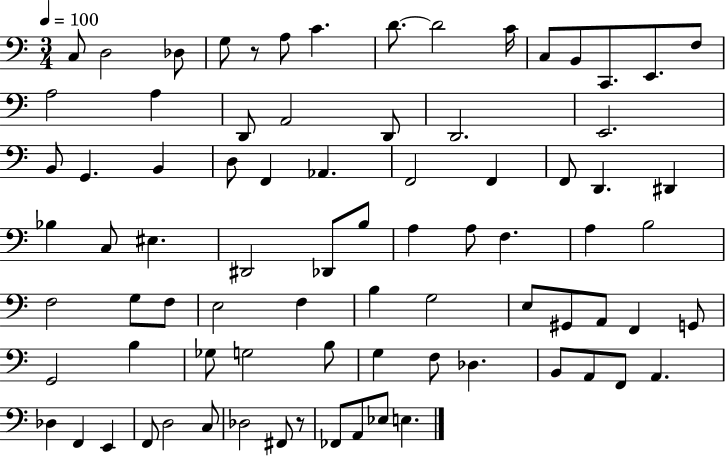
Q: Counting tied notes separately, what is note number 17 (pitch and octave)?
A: D2